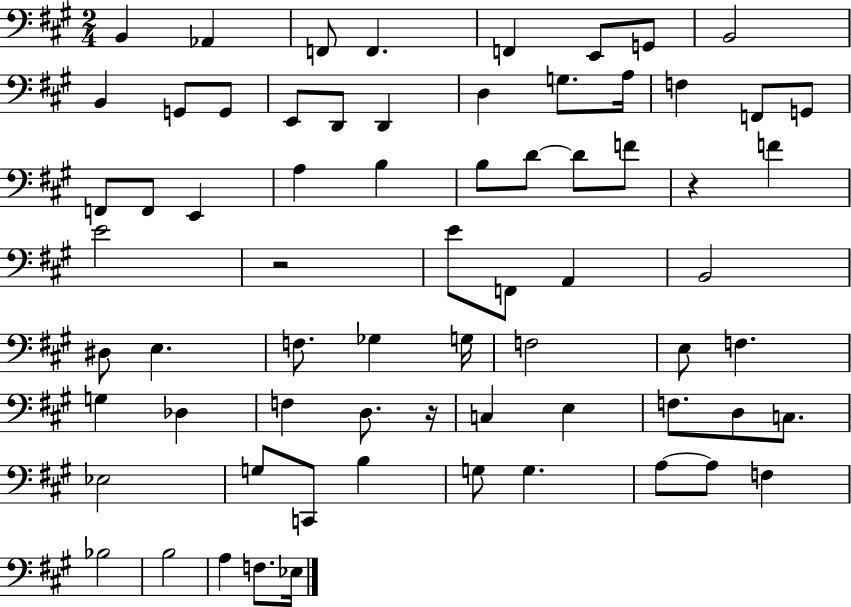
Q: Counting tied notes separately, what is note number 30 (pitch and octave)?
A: F4